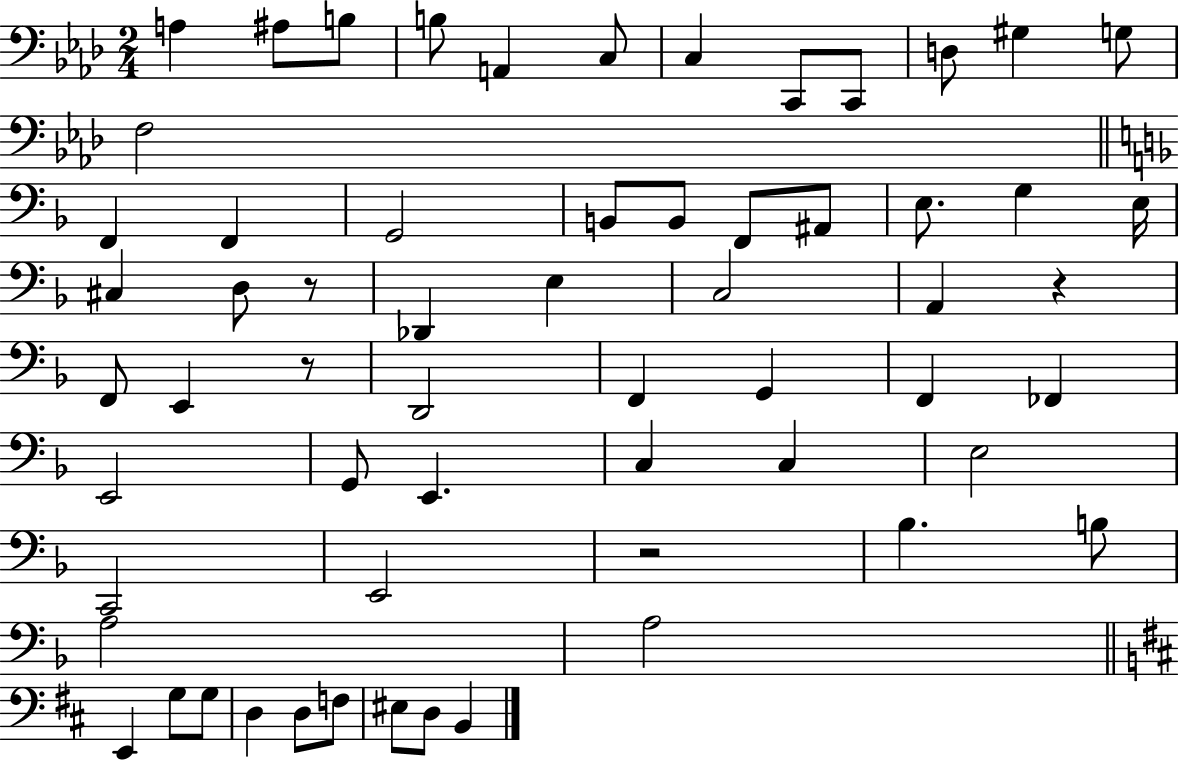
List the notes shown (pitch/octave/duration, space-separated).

A3/q A#3/e B3/e B3/e A2/q C3/e C3/q C2/e C2/e D3/e G#3/q G3/e F3/h F2/q F2/q G2/h B2/e B2/e F2/e A#2/e E3/e. G3/q E3/s C#3/q D3/e R/e Db2/q E3/q C3/h A2/q R/q F2/e E2/q R/e D2/h F2/q G2/q F2/q Fb2/q E2/h G2/e E2/q. C3/q C3/q E3/h C2/h E2/h R/h Bb3/q. B3/e A3/h A3/h E2/q G3/e G3/e D3/q D3/e F3/e E#3/e D3/e B2/q